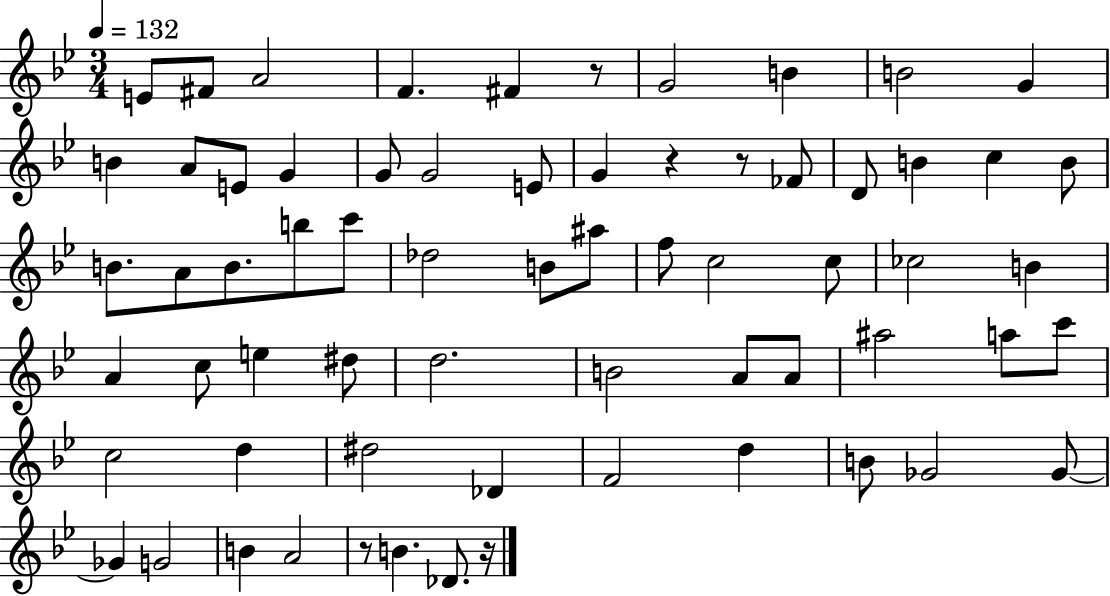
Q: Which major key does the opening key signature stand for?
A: Bb major